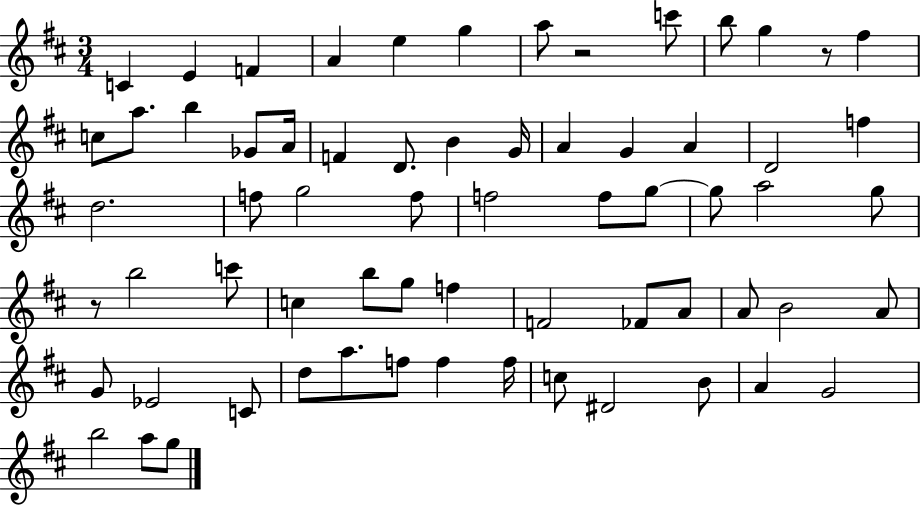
C4/q E4/q F4/q A4/q E5/q G5/q A5/e R/h C6/e B5/e G5/q R/e F#5/q C5/e A5/e. B5/q Gb4/e A4/s F4/q D4/e. B4/q G4/s A4/q G4/q A4/q D4/h F5/q D5/h. F5/e G5/h F5/e F5/h F5/e G5/e G5/e A5/h G5/e R/e B5/h C6/e C5/q B5/e G5/e F5/q F4/h Fb4/e A4/e A4/e B4/h A4/e G4/e Eb4/h C4/e D5/e A5/e. F5/e F5/q F5/s C5/e D#4/h B4/e A4/q G4/h B5/h A5/e G5/e